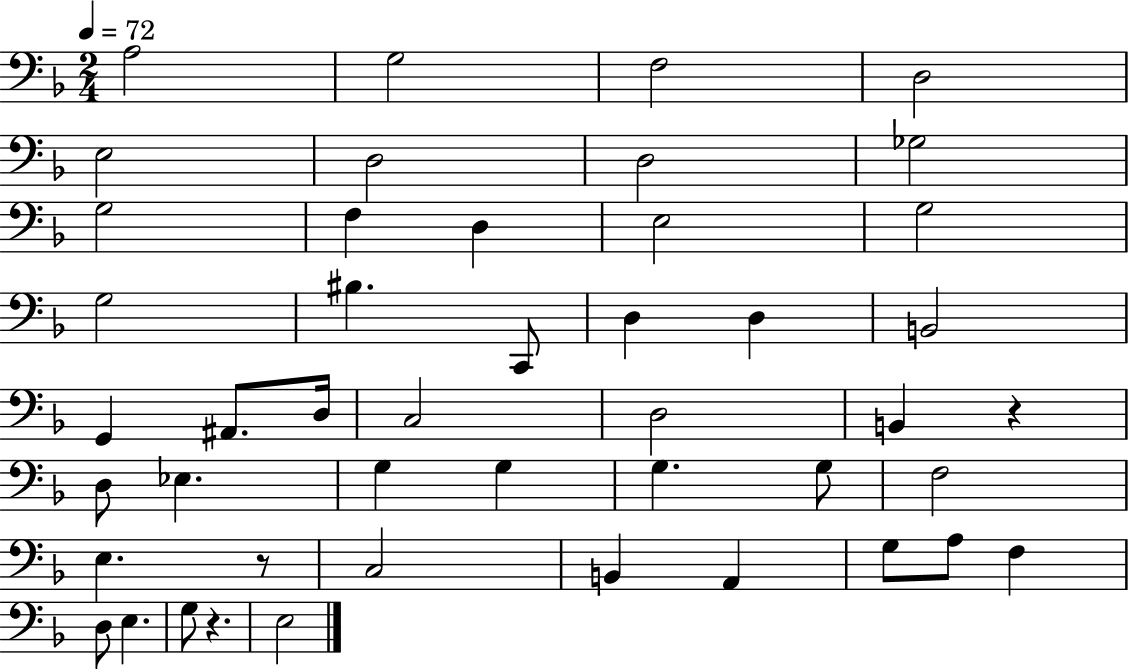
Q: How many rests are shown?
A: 3